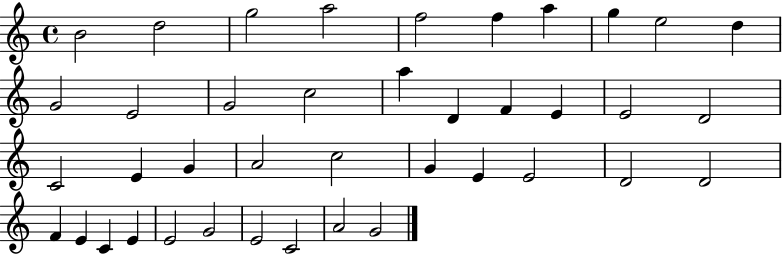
X:1
T:
M:C
L:1/8
K:C
B4 d4 | g4 a4 | f4 f2 a2 | g2 e4 d2 |
G4 E4 | G4 c4 | a2 D2 F2 E2 | E4 D4 |
C4 E2 G2 | A4 c4 | G2 E2 E4 | D4 D4 |
F2 E2 C2 E2 | E4 G4 | E4 C4 | A4 G4 |]